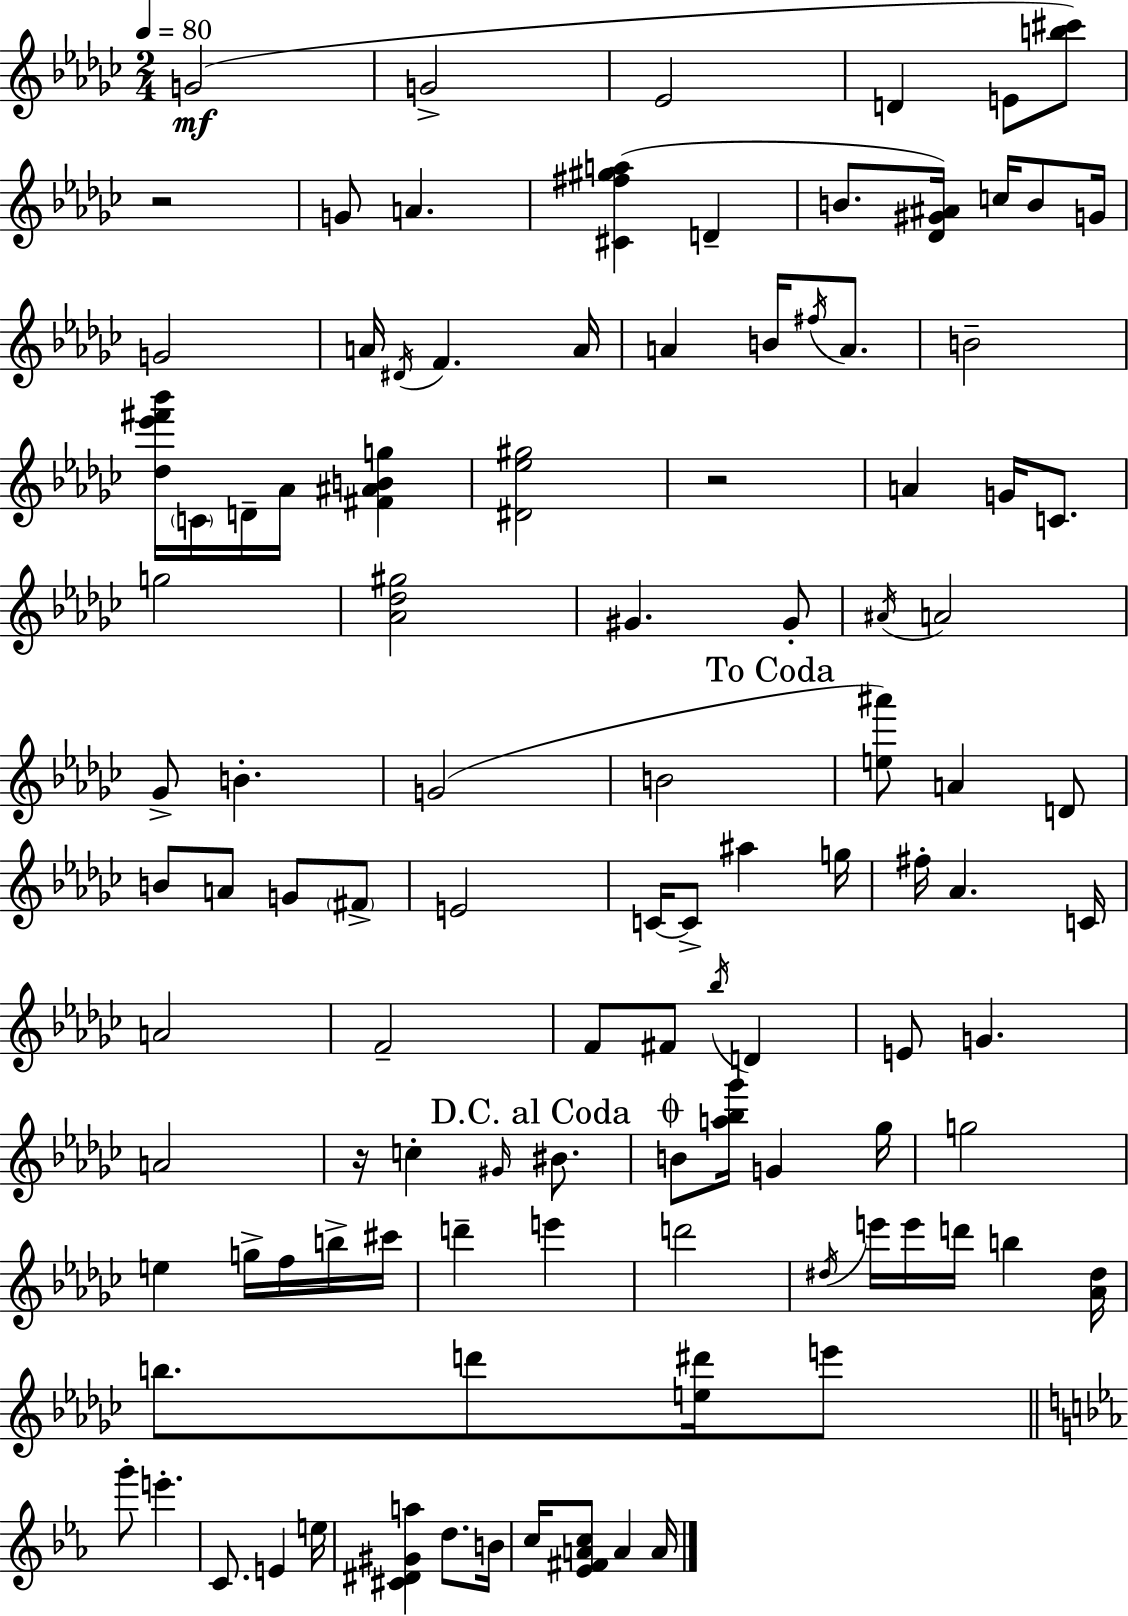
X:1
T:
M:2/4
L:1/8
Q:1/4=80
K:Ebm
(!mf!=G4 | !accent!=G4 | E4 | =D2 =E [=b^c']) |
z4 | =G =A3 | ([^C^f^g=a]2 !tenuto!=D2 | =B3/2 [D^G^A]/2) =c/2 =B =G/2 |
=G4 | =A/2 {/^D/2} F3 =A/2 | =A2 =B/2 {/^f/2} =A3/2 | !tenuto!=B4 |
[de'^f'b']/2 =C/2 !tenuto!=D/2 A/2 [^F^A=B=g]2 | [^De^g]4 | z4 | =A2 =G/2 =C3/2 |
=g4 | [Ad^g]4 | ^G3 .^G | {/^A/2} =A4 |
!accent!G .=B3 | (=G4 | =B4 "^To Coda"| [=e^a']) =A2 =D |
=B =A =G !accent!^F | =E4 | =C/2- !accent!=C ^a2 =g/2 | .^f/2 A3 =C/2 |
=A4 | !tenuto!F4 | F ^F {/b/2} =D2 | =E =G3 |
=A4 | z/2 .=c2 {^G/2} ^B3/2 "^D.C. al Coda"| !coda!=B [=a_bg']/2 =G2 _g/2 | =g4 |
=e2 !accent!=g/2 f/2 !accent!=b/2 ^c'/2 | !tenuto!=d'2 =e'2 | =d'4 | {/^d/2} =e'/2 =e'/2 =d'/2 =b2 [A^d]/2 |
=b3/2 =d' [=e^d']/2 =e' ||
K:Eb
.g' .=e'3 | C3/2 =E2 =e/2 | [^C^D^G=a]2 =d3/2 =B/2 | c/2 [E^F=Ac] =A2 =A/2 |]